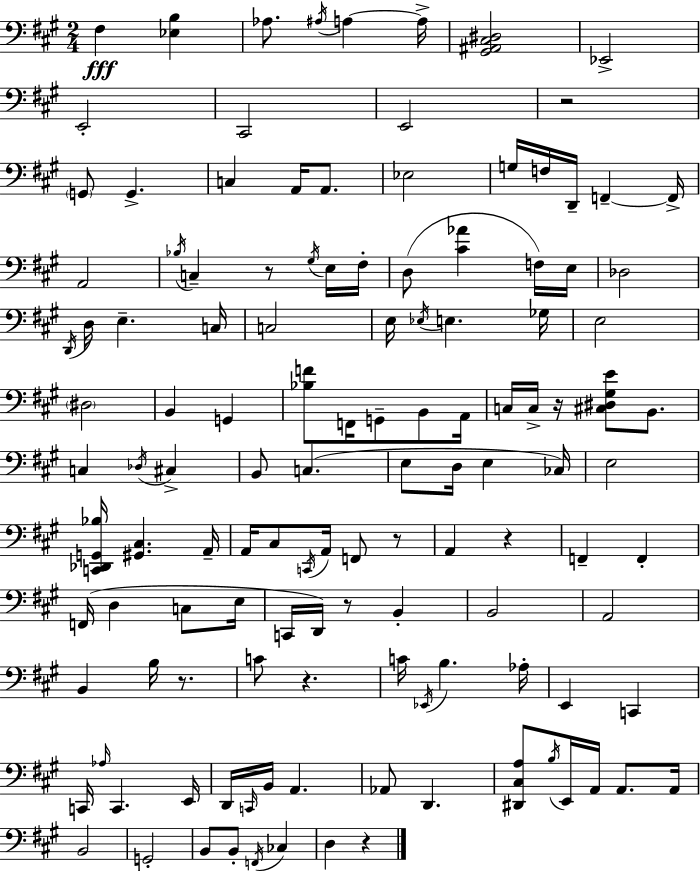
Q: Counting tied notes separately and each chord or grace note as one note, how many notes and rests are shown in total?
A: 126